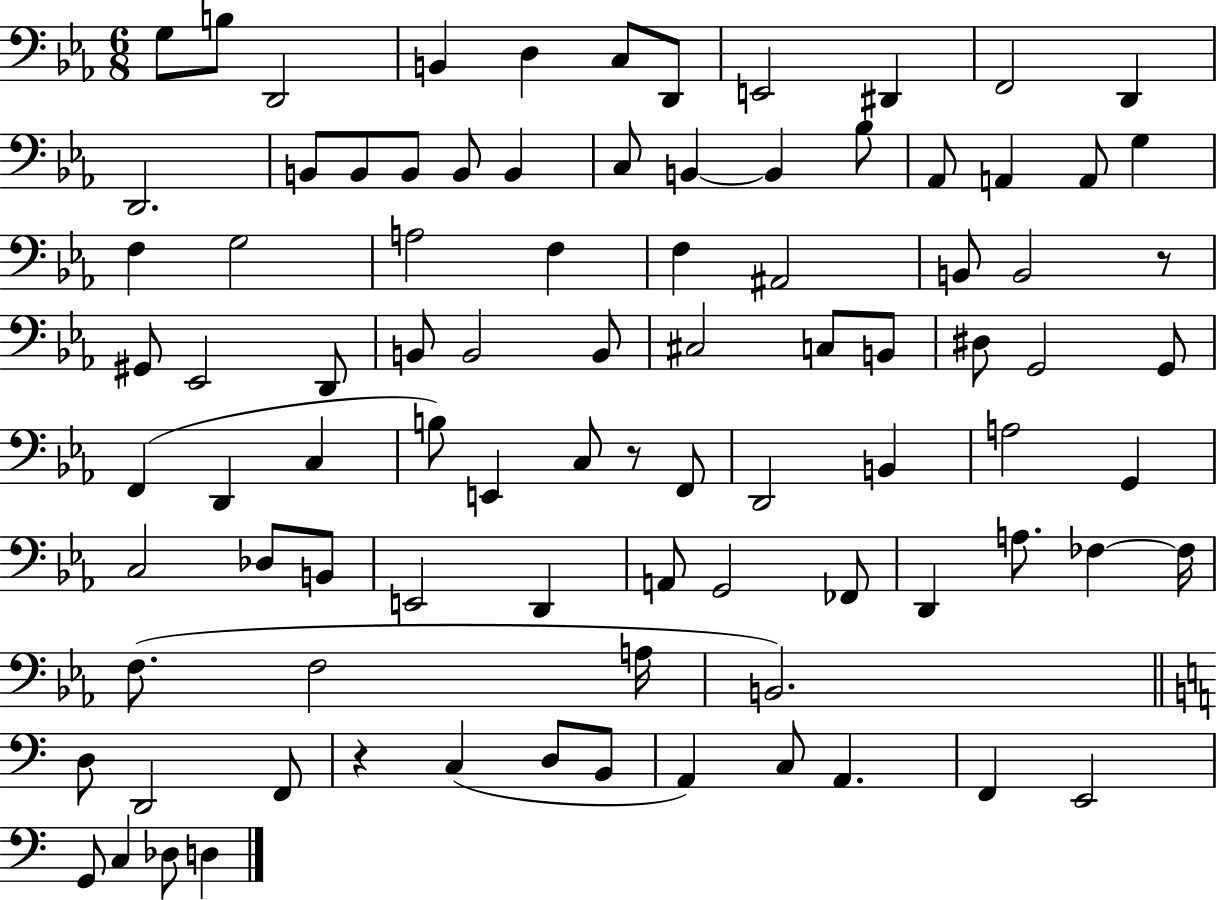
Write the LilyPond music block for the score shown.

{
  \clef bass
  \numericTimeSignature
  \time 6/8
  \key ees \major
  g8 b8 d,2 | b,4 d4 c8 d,8 | e,2 dis,4 | f,2 d,4 | \break d,2. | b,8 b,8 b,8 b,8 b,4 | c8 b,4~ b,4 bes8 | aes,8 a,4 a,8 g4 | \break f4 g2 | a2 f4 | f4 ais,2 | b,8 b,2 r8 | \break gis,8 ees,2 d,8 | b,8 b,2 b,8 | cis2 c8 b,8 | dis8 g,2 g,8 | \break f,4( d,4 c4 | b8) e,4 c8 r8 f,8 | d,2 b,4 | a2 g,4 | \break c2 des8 b,8 | e,2 d,4 | a,8 g,2 fes,8 | d,4 a8. fes4~ fes16 | \break f8.( f2 a16 | b,2.) | \bar "||" \break \key c \major d8 d,2 f,8 | r4 c4( d8 b,8 | a,4) c8 a,4. | f,4 e,2 | \break g,8 c4 des8 d4 | \bar "|."
}